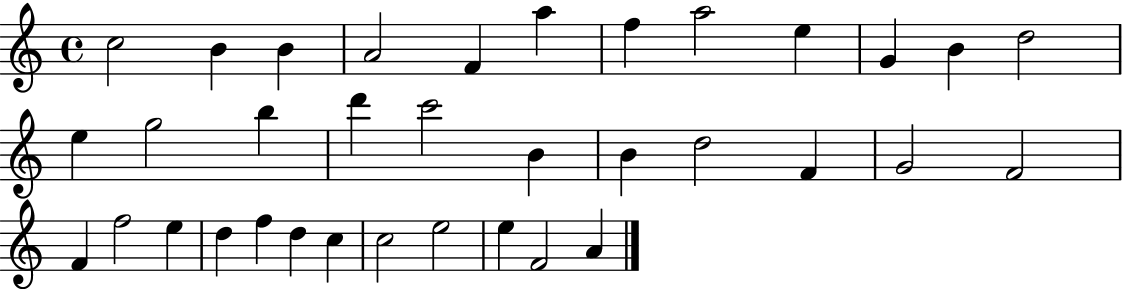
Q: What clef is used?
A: treble